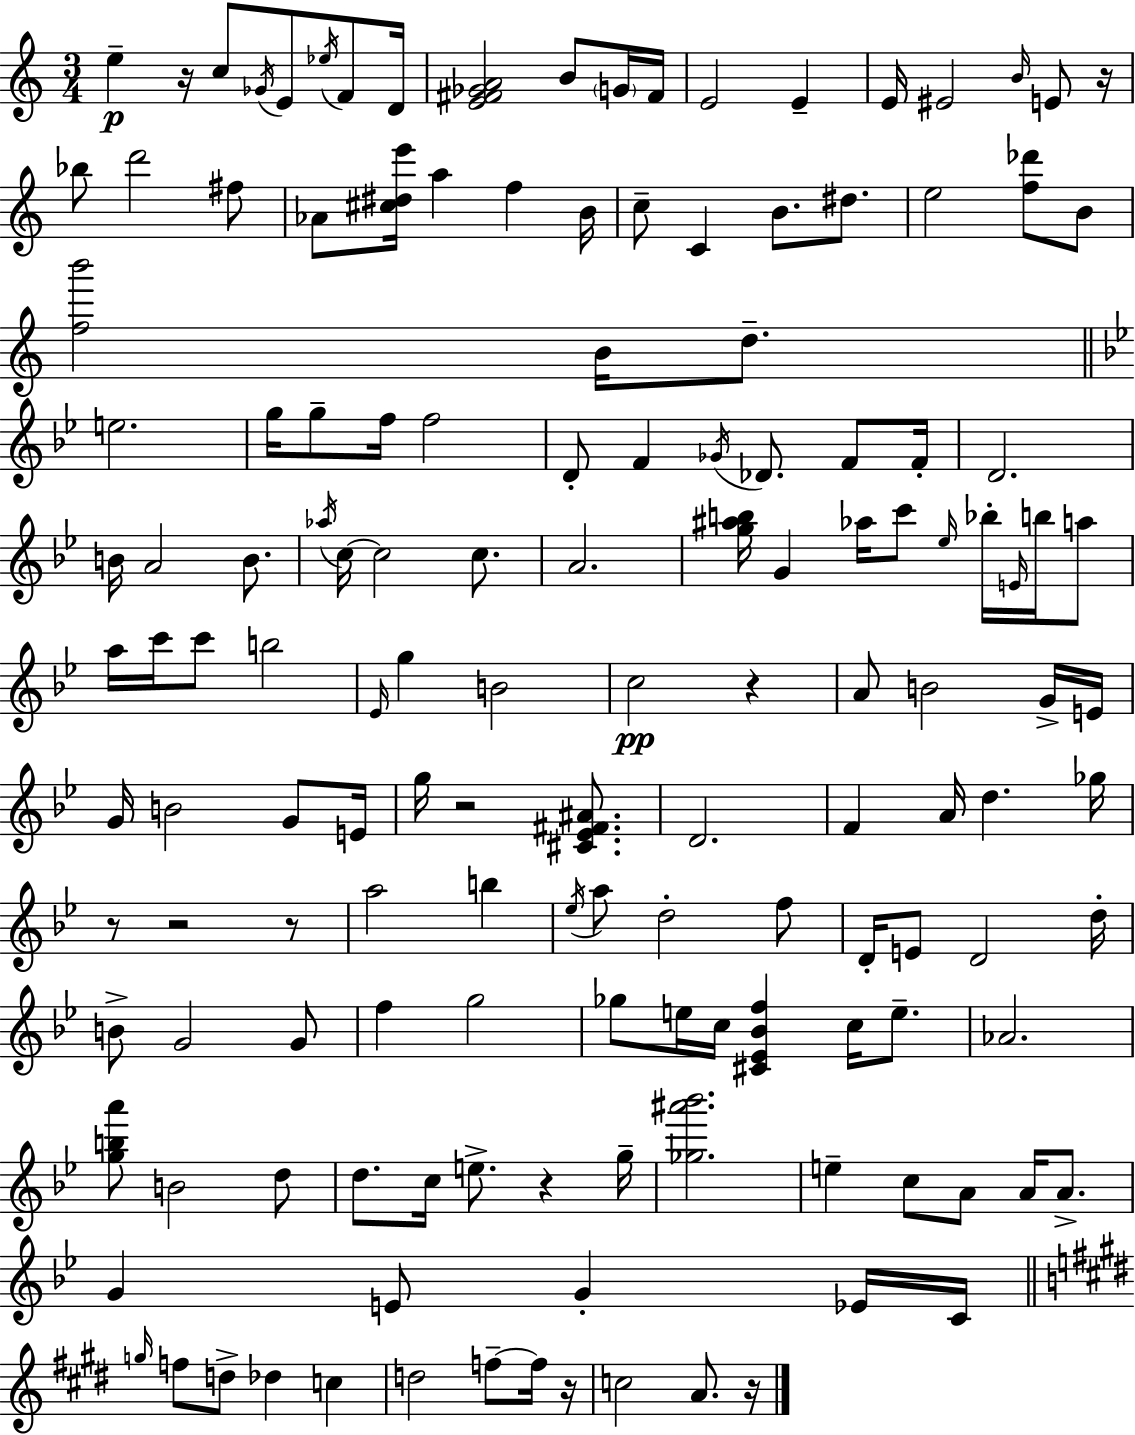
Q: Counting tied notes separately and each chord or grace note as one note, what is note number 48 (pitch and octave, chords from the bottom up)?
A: B4